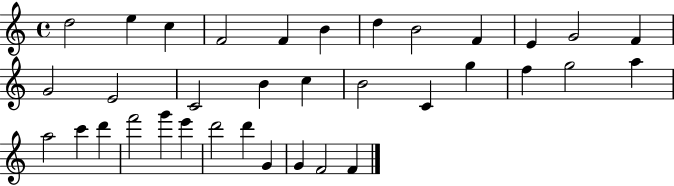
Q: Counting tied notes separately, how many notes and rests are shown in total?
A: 35